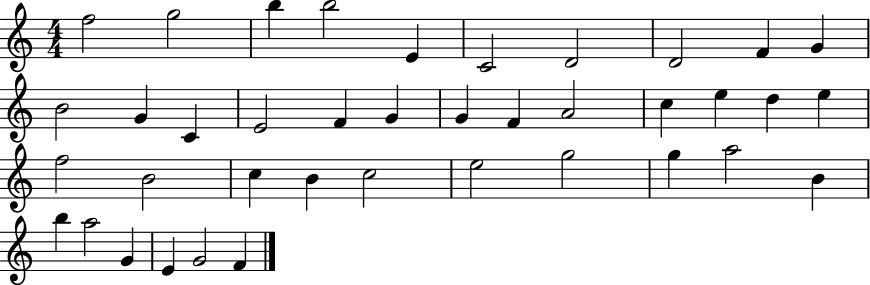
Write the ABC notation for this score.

X:1
T:
M:4/4
L:1/8
K:C
f4 g4 | b2 b4 E2 | C4 D4 | D4 F2 G2 |
B4 G2 C2 | E4 F2 G2 | G2 F2 A4 | c2 e2 d2 e2 |
f4 B4 | c2 B2 c4 | e4 g4 | g2 a4 B2 |
b2 a4 G2 | E2 G4 F2 |]